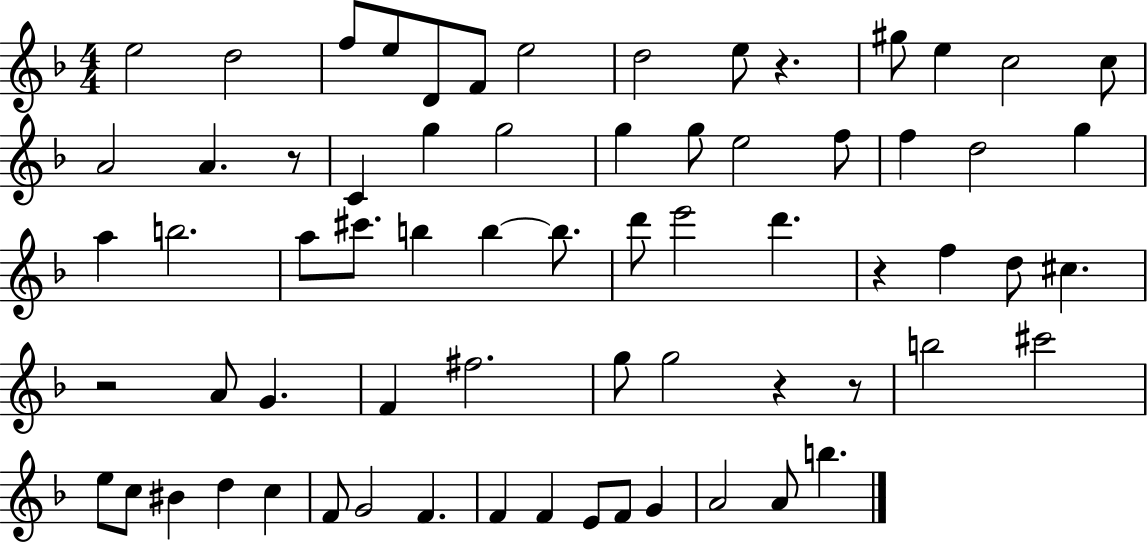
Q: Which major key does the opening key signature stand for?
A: F major